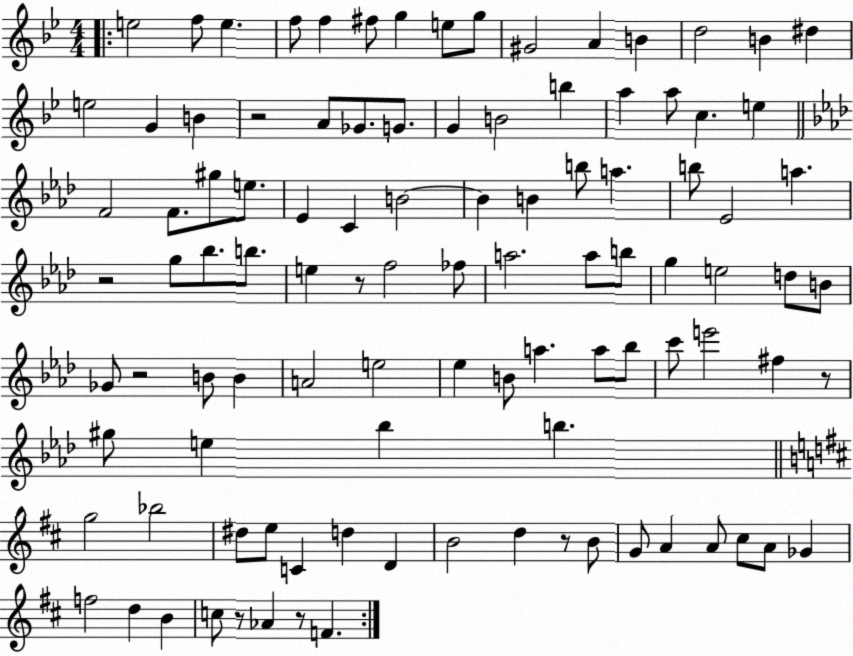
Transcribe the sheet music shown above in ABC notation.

X:1
T:
M:4/4
L:1/8
K:Bb
|: =e4 f =e3 | f f2 ^f g2 =e g | ^G4 A2 =B2 | d4 =B2 ^d2 |
=e4 G2 =B2 | z4 A _G3/2 =G3/2 | G2 =B4 =b2 | a2 a c3 =e2 ||
K:Ab
F4 F3/2 ^g =e3/2 | E2 C2 =B4- | =B2 =B2 =b =a3 | =b E4 =a3 |
z4 g b3/2 =b3/2 | =e2 z f4 _f | =a6 =a =b | g2 =e4 =d =B |
_G z4 =B =B2 | =A4 =e4 | e2 =B =a3 =a _b | c' =e'4 ^f2 z |
^g =e2 b2 =b3 ||
K:Bm
g4 _b4 | ^d e =C2 =d2 =D2 | B4 d2 z B | G A2 A c A _G2 |
=f4 d2 B2 | =c z _A2 z =F3 :|